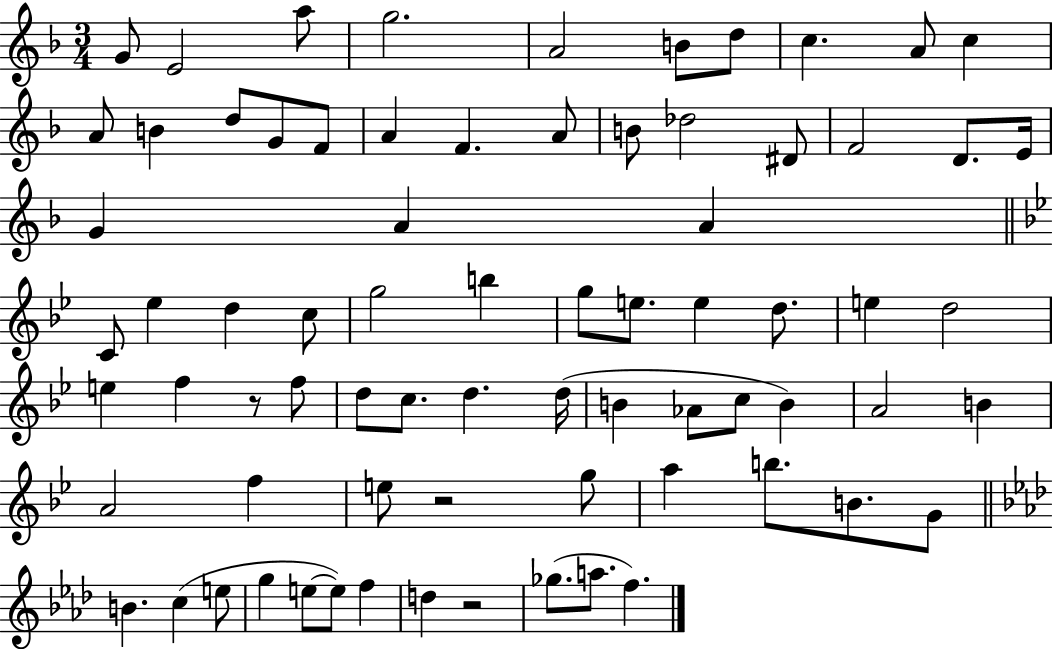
G4/e E4/h A5/e G5/h. A4/h B4/e D5/e C5/q. A4/e C5/q A4/e B4/q D5/e G4/e F4/e A4/q F4/q. A4/e B4/e Db5/h D#4/e F4/h D4/e. E4/s G4/q A4/q A4/q C4/e Eb5/q D5/q C5/e G5/h B5/q G5/e E5/e. E5/q D5/e. E5/q D5/h E5/q F5/q R/e F5/e D5/e C5/e. D5/q. D5/s B4/q Ab4/e C5/e B4/q A4/h B4/q A4/h F5/q E5/e R/h G5/e A5/q B5/e. B4/e. G4/e B4/q. C5/q E5/e G5/q E5/e E5/e F5/q D5/q R/h Gb5/e. A5/e. F5/q.